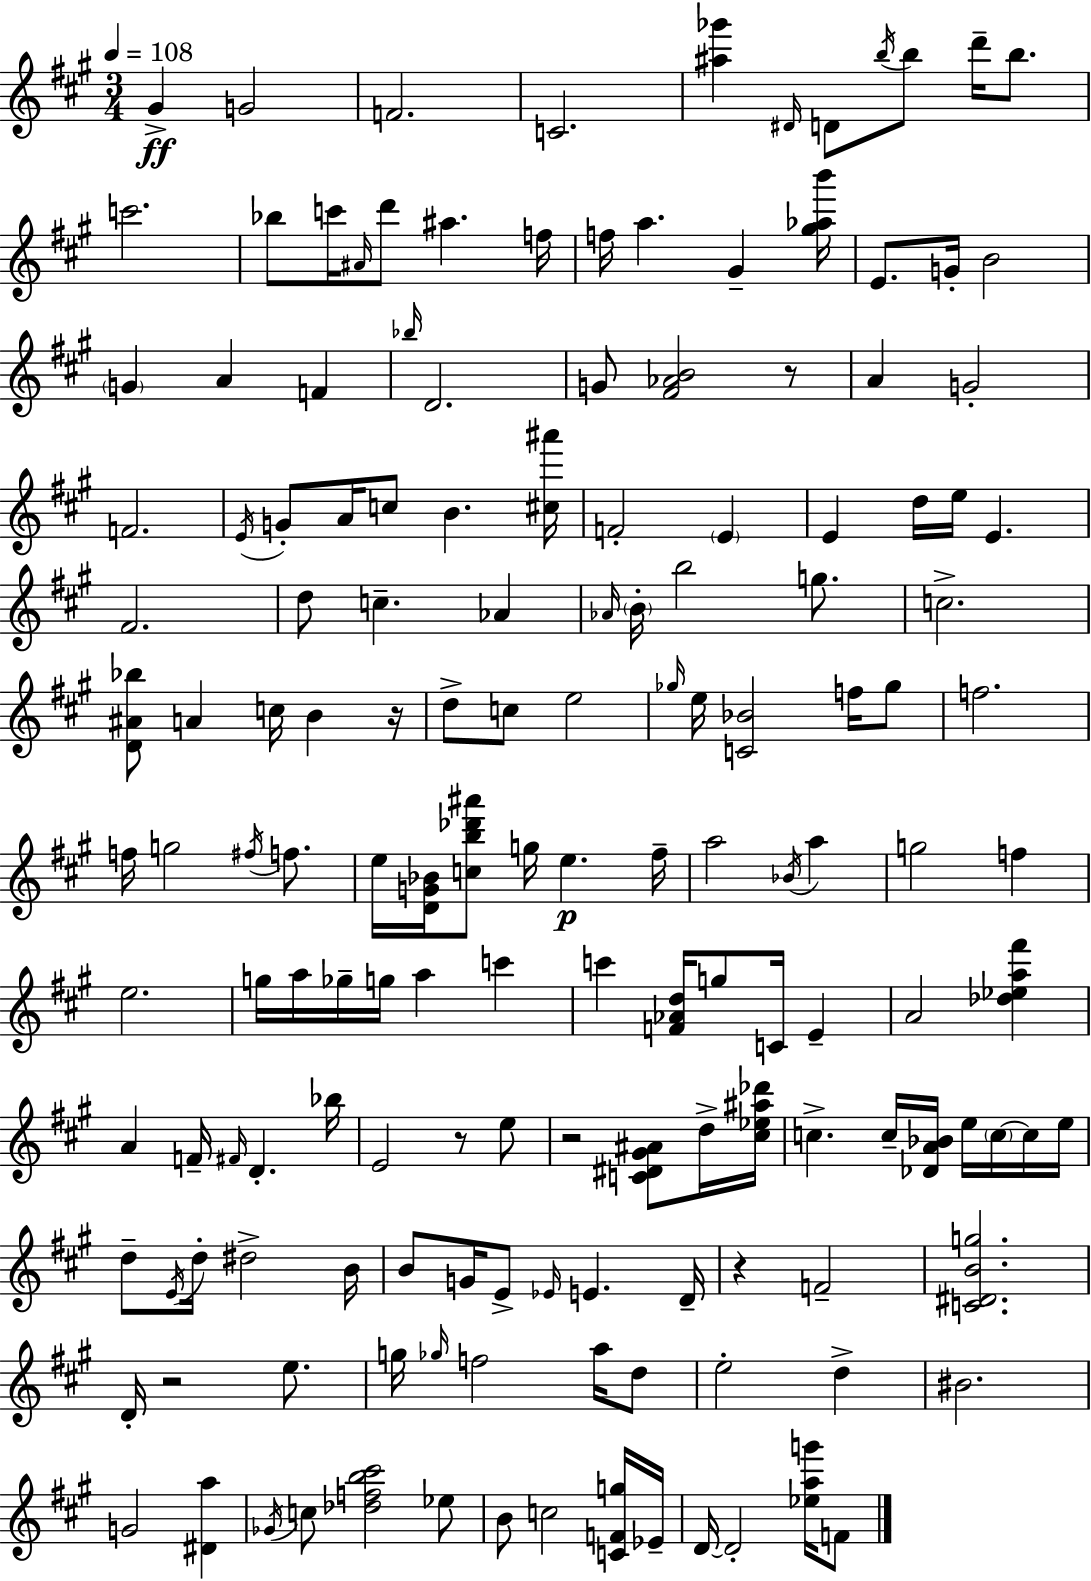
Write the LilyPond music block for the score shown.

{
  \clef treble
  \numericTimeSignature
  \time 3/4
  \key a \major
  \tempo 4 = 108
  gis'4->\ff g'2 | f'2. | c'2. | <ais'' ges'''>4 \grace { dis'16 } d'8 \acciaccatura { b''16 } b''8 d'''16-- b''8. | \break c'''2. | bes''8 c'''16 \grace { ais'16 } d'''8 ais''4. f''16 | f''16 a''4. gis'4-- <gis'' aes'' b'''>16 | e'8. g'16-. b'2 | \break \parenthesize g'4 a'4 f'4 | \grace { bes''16 } d'2. | g'8 <fis' aes' b'>2 r8 | a'4 g'2-. | \break f'2. | \acciaccatura { e'16 } g'8-. a'16 c''8 b'4. <cis'' ais'''>16 | f'2-. \parenthesize e'4 | e'4 d''16 e''16 e'4. | \break fis'2. | d''8 c''4.-- aes'4 | \grace { aes'16 } \parenthesize b'16-. b''2 g''8. | c''2.-> | \break <d' ais' bes''>8 a'4 c''16 b'4 r16 | d''8-> c''8 e''2 | \grace { ges''16 } e''16 <c' bes'>2 f''16 ges''8 | f''2. | \break f''16 g''2 \acciaccatura { fis''16 } f''8. | e''16 <d' g' bes'>16 <c'' b'' des''' ais'''>8 g''16 e''4.\p fis''16-- | a''2 \acciaccatura { bes'16 } a''4 | g''2 f''4 | \break e''2. | g''16 a''16 ges''16-- g''16 a''4 c'''4 | c'''4 <f' aes' d''>16 g''8 c'16 e'4-- | a'2 <des'' ees'' a'' fis'''>4 | \break a'4 f'16-- \grace { fis'16 } d'4.-. bes''16 | e'2 r8 e''8 | r2 <c' dis' gis' ais'>8 d''16-> <cis'' ees'' ais'' des'''>16 | c''4.-> c''16-- <des' a' bes'>16 e''16 \parenthesize c''16~ c''16 e''16 | \break d''8-- \acciaccatura { e'16 } d''16-. dis''2-> b'16 | b'8 g'16 e'8-> \grace { ees'16 } e'4. d'16-- | r4 f'2-- | <c' dis' b' g''>2. | \break d'16-. r2 e''8. | g''16 \grace { ges''16 } f''2 a''16 d''8 | e''2-. d''4-> | bis'2. | \break g'2 <dis' a''>4 | \acciaccatura { ges'16 } c''8 <des'' f'' b'' cis'''>2 ees''8 | b'8 c''2 <c' f' g''>16 ees'16-- | d'16~ d'2-. <ees'' a'' g'''>16 f'8 | \break \bar "|."
}